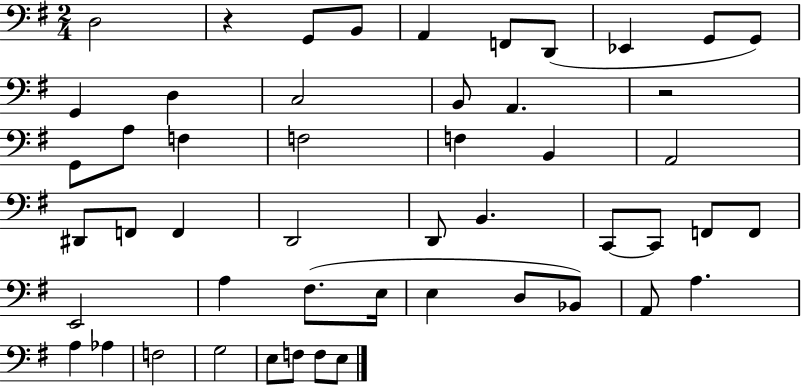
D3/h R/q G2/e B2/e A2/q F2/e D2/e Eb2/q G2/e G2/e G2/q D3/q C3/h B2/e A2/q. R/h G2/e A3/e F3/q F3/h F3/q B2/q A2/h D#2/e F2/e F2/q D2/h D2/e B2/q. C2/e C2/e F2/e F2/e E2/h A3/q F#3/e. E3/s E3/q D3/e Bb2/e A2/e A3/q. A3/q Ab3/q F3/h G3/h E3/e F3/e F3/e E3/e